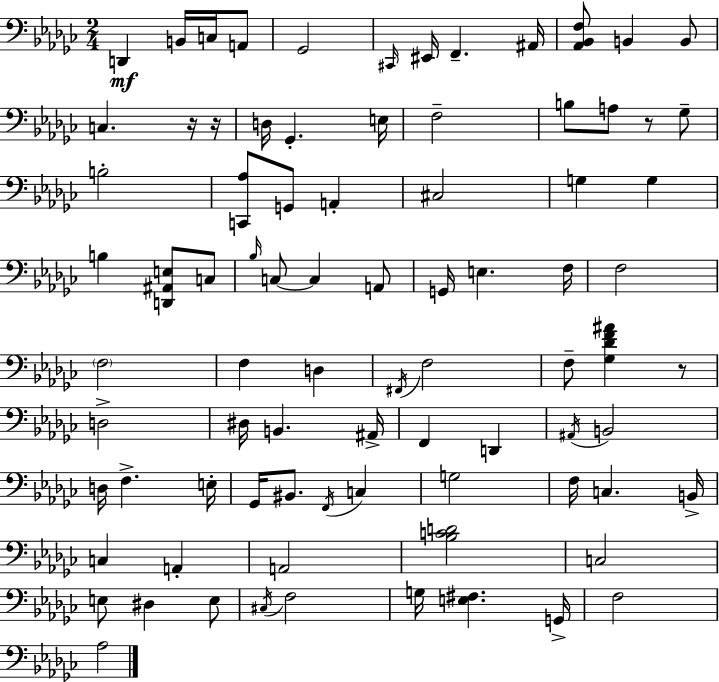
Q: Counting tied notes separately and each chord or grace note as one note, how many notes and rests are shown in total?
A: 83